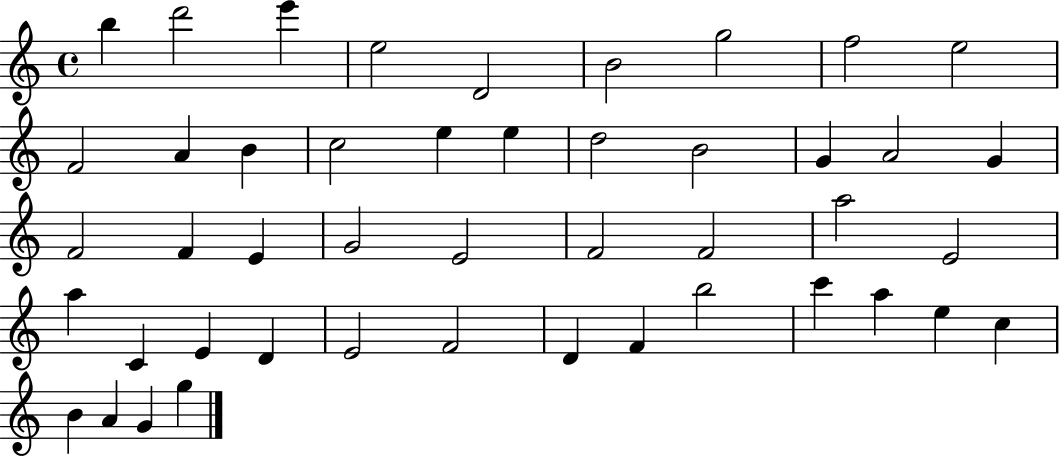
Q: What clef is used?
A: treble